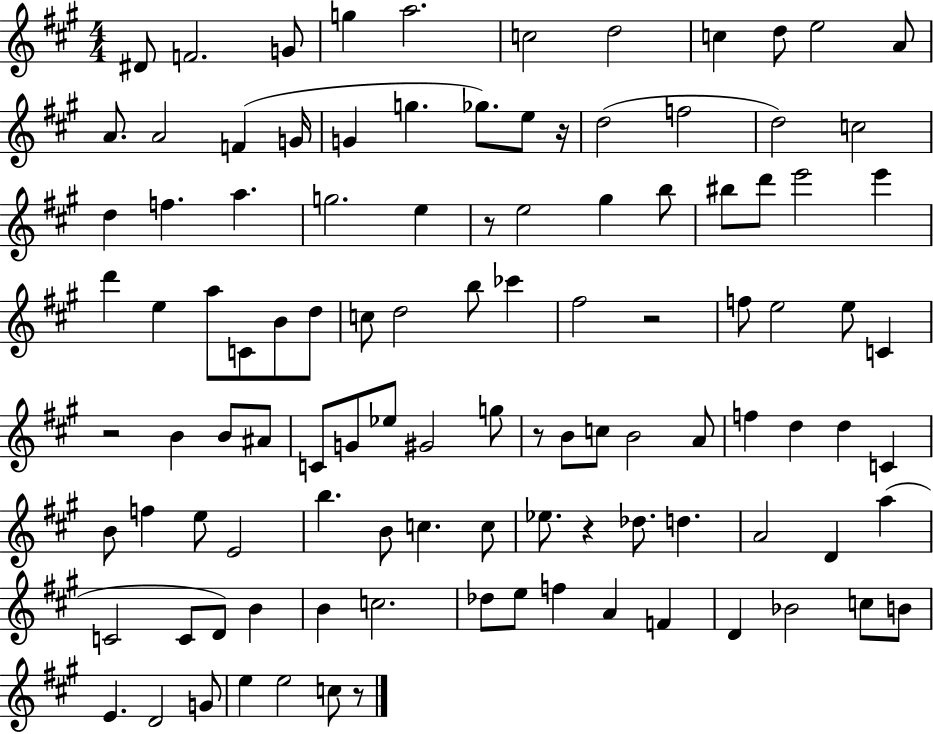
{
  \clef treble
  \numericTimeSignature
  \time 4/4
  \key a \major
  dis'8 f'2. g'8 | g''4 a''2. | c''2 d''2 | c''4 d''8 e''2 a'8 | \break a'8. a'2 f'4( g'16 | g'4 g''4. ges''8.) e''8 r16 | d''2( f''2 | d''2) c''2 | \break d''4 f''4. a''4. | g''2. e''4 | r8 e''2 gis''4 b''8 | bis''8 d'''8 e'''2 e'''4 | \break d'''4 e''4 a''8 c'8 b'8 d''8 | c''8 d''2 b''8 ces'''4 | fis''2 r2 | f''8 e''2 e''8 c'4 | \break r2 b'4 b'8 ais'8 | c'8 g'8 ees''8 gis'2 g''8 | r8 b'8 c''8 b'2 a'8 | f''4 d''4 d''4 c'4 | \break b'8 f''4 e''8 e'2 | b''4. b'8 c''4. c''8 | ees''8. r4 des''8. d''4. | a'2 d'4 a''4( | \break c'2 c'8 d'8) b'4 | b'4 c''2. | des''8 e''8 f''4 a'4 f'4 | d'4 bes'2 c''8 b'8 | \break e'4. d'2 g'8 | e''4 e''2 c''8 r8 | \bar "|."
}